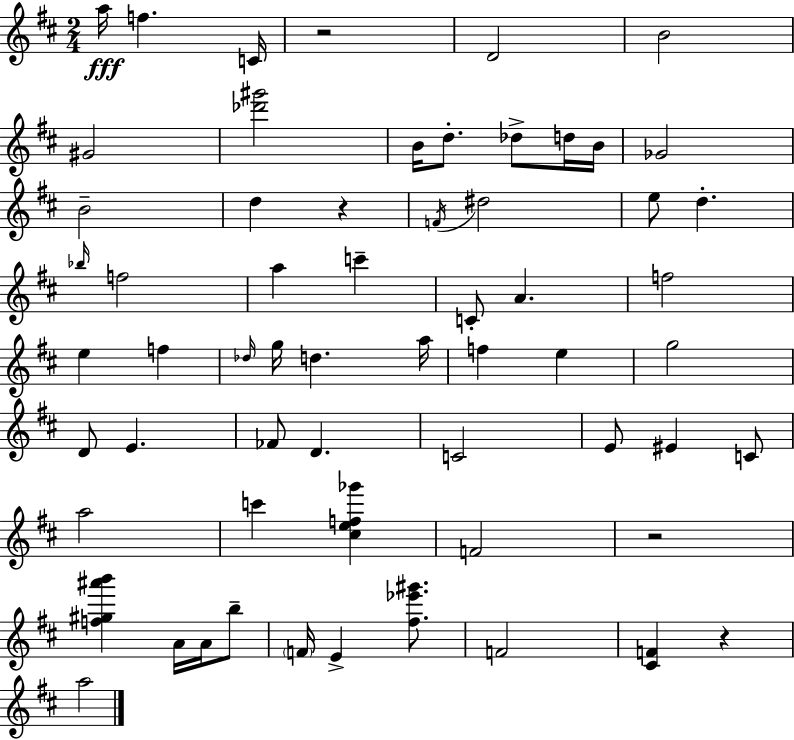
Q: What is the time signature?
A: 2/4